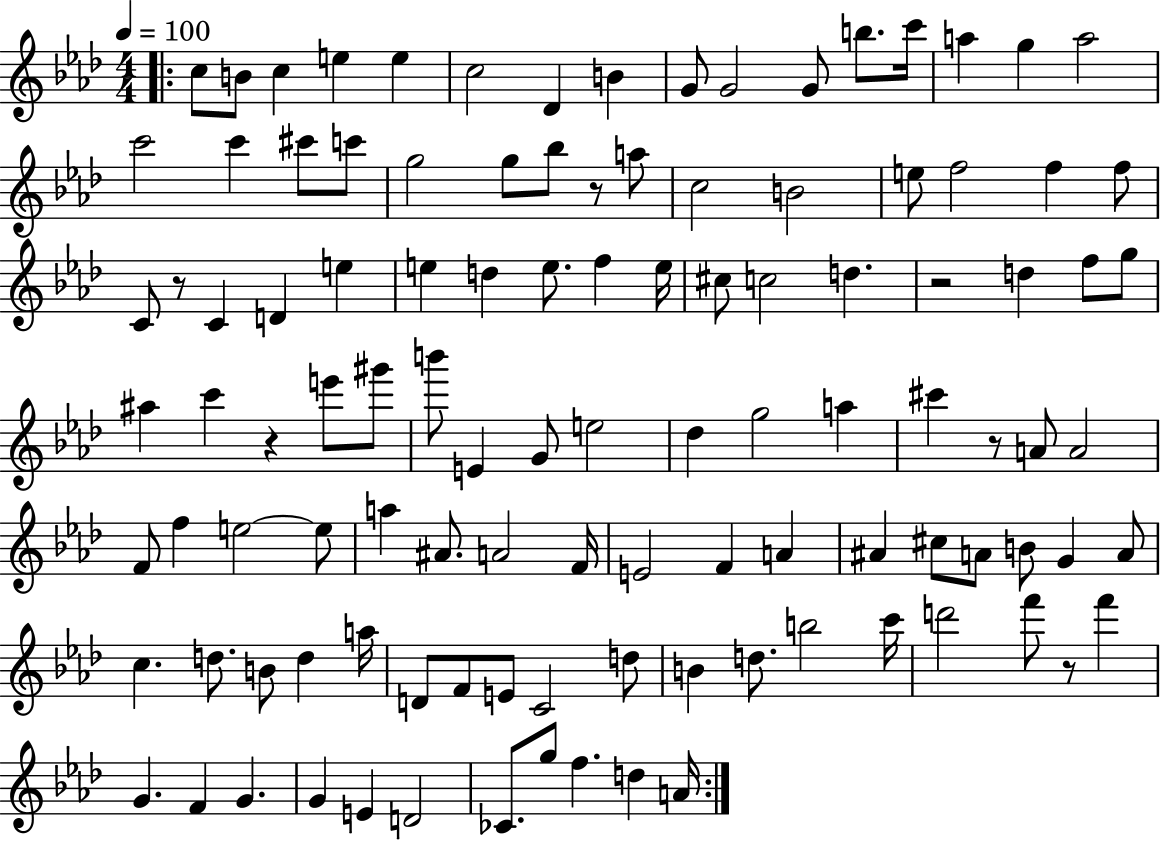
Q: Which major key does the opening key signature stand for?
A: Ab major